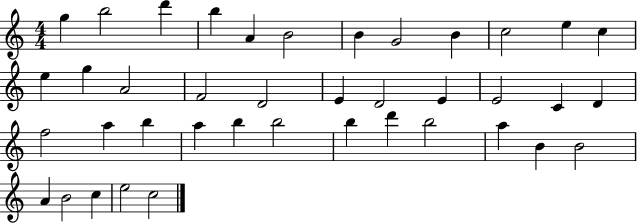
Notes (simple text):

G5/q B5/h D6/q B5/q A4/q B4/h B4/q G4/h B4/q C5/h E5/q C5/q E5/q G5/q A4/h F4/h D4/h E4/q D4/h E4/q E4/h C4/q D4/q F5/h A5/q B5/q A5/q B5/q B5/h B5/q D6/q B5/h A5/q B4/q B4/h A4/q B4/h C5/q E5/h C5/h